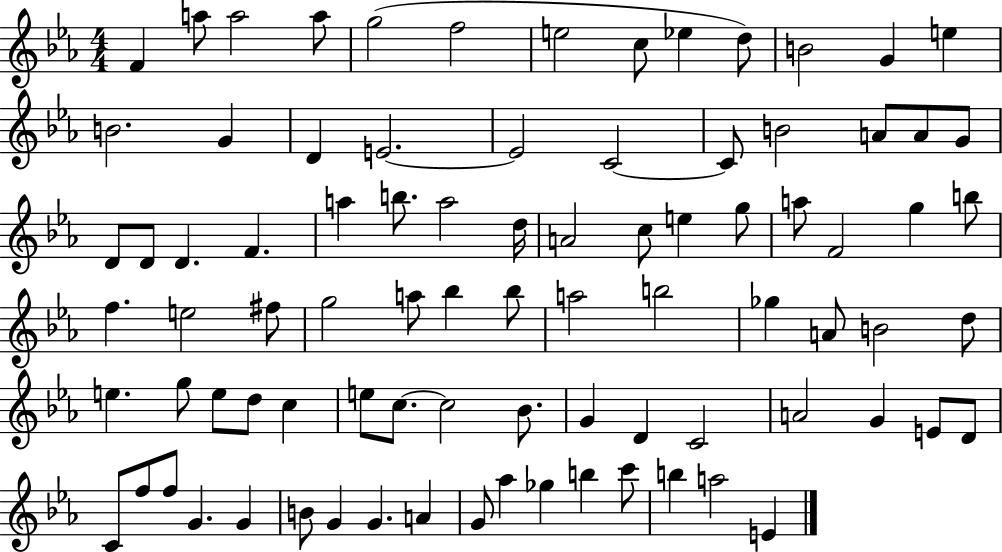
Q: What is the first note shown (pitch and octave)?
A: F4